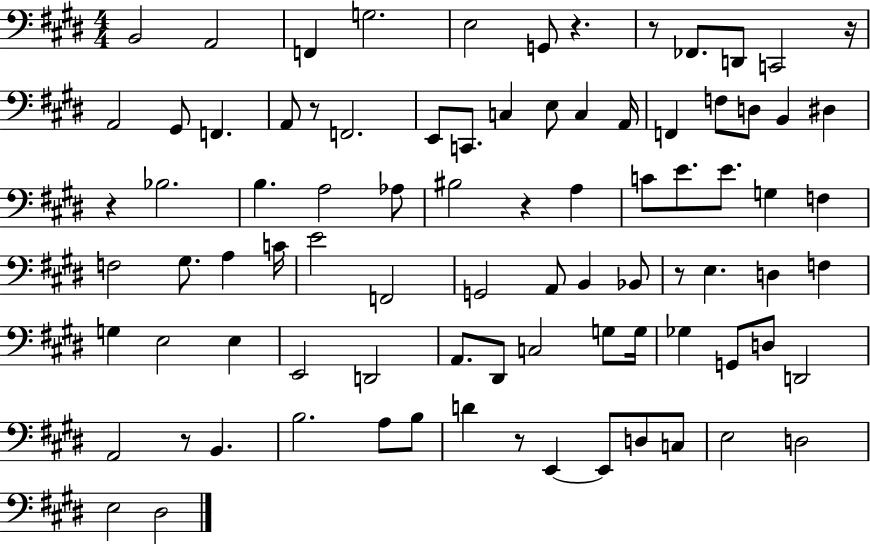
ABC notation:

X:1
T:
M:4/4
L:1/8
K:E clef=bass
B,,4 A,,4 | =F,,2 =G,6 | E,4 =G,, z3 | z _F,,3/2 =D,, =C,,4 z/2 |
A,,4 G,, =F,,3 | A,, z =F,,6 | E,, =C,,3/2 =C,2 E, =C,2 A,,/2 | =F,,2 =F, =D, B,,2 ^D,2 |
z2 _B,6 | B,3 A,4 _A, | ^B,4 z2 A,2 | =C E3/2 E3/2 =G,2 =F,2 |
=F,4 G,3/2 A,2 =C/2 | E4 =F,,4 | =G,,4 A,, B,,2 _B,, | z E,3 =D,2 =F,2 |
=G,2 E,4 E,2 | E,,4 =D,,4 | A,,3/2 D,, =C,4 =G, =G,/2 | _G,2 =G,, =D, =D,,4 |
A,,4 z B,,3 | B,6 A, B, | =D2 z E,,2- E,, =D, =C, | E,4 =D,4 |
E,4 D,4 |]